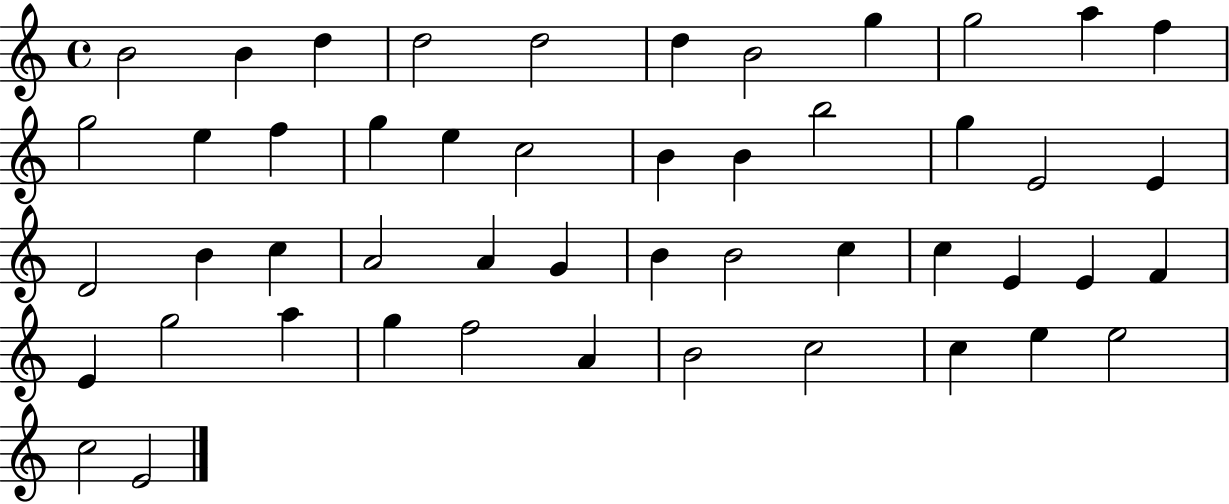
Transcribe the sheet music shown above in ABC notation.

X:1
T:
M:C
L:1/8
K:C
B4 B2 d2 | d4 d4 | d2 B4 g2 | g4 a2 f2 |
g4 e2 f2 | g2 e2 c4 | B2 B2 b4 | g2 E4 E2 |
D4 B2 c2 | A4 A2 G2 | B2 B4 c2 | c2 E2 E2 F2 |
E2 g4 a2 | g2 f4 A2 | B4 c4 | c2 e2 e4 |
c4 E4 |]